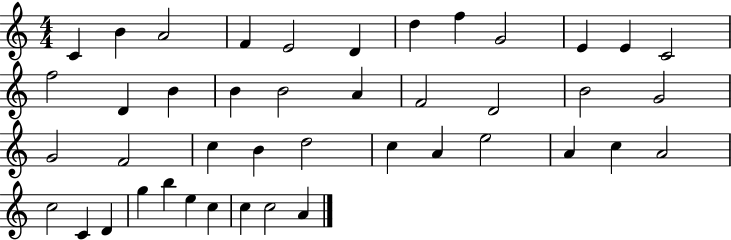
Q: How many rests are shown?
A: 0